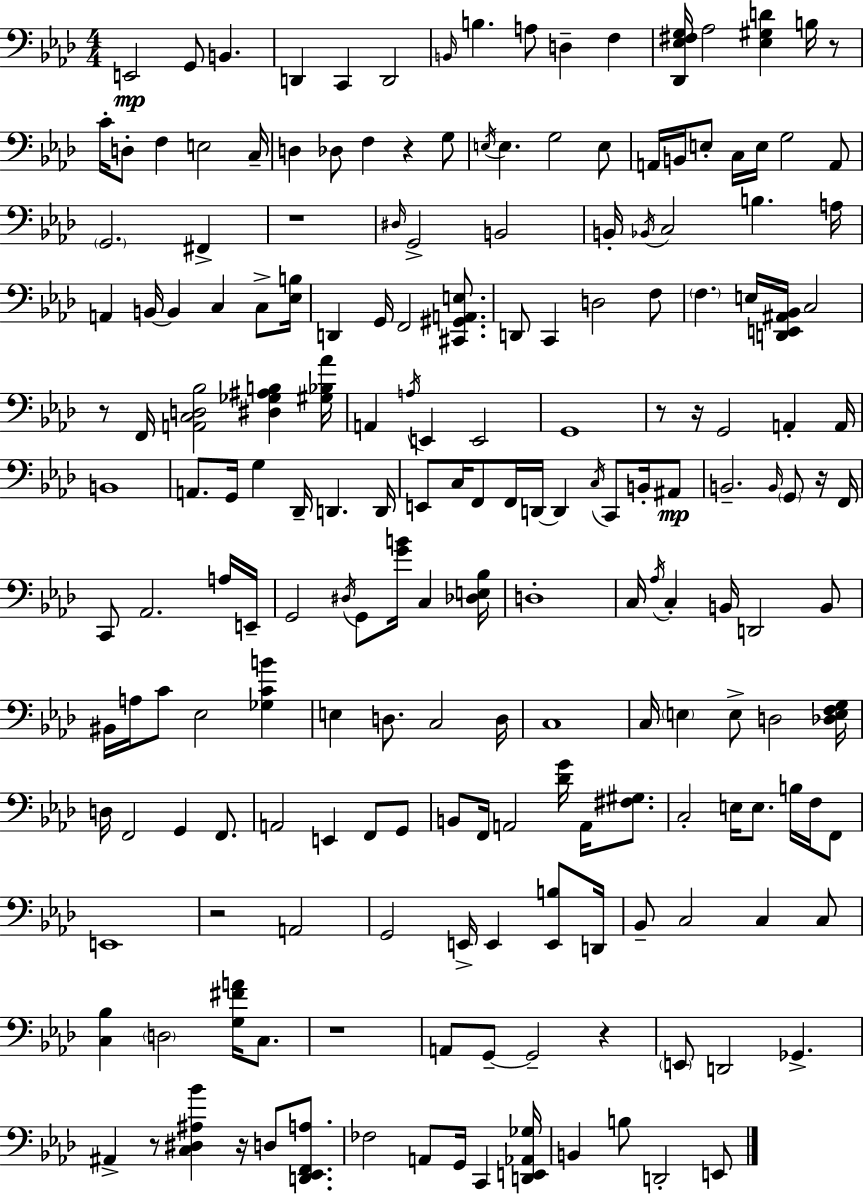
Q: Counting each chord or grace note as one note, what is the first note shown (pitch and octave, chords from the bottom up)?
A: E2